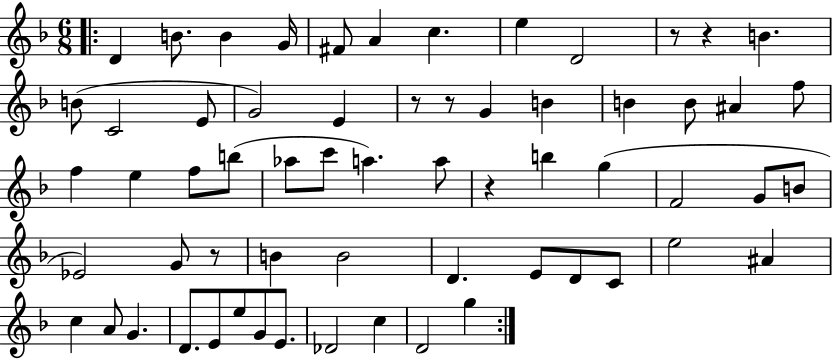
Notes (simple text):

D4/q B4/e. B4/q G4/s F#4/e A4/q C5/q. E5/q D4/h R/e R/q B4/q. B4/e C4/h E4/e G4/h E4/q R/e R/e G4/q B4/q B4/q B4/e A#4/q F5/e F5/q E5/q F5/e B5/e Ab5/e C6/e A5/q. A5/e R/q B5/q G5/q F4/h G4/e B4/e Eb4/h G4/e R/e B4/q B4/h D4/q. E4/e D4/e C4/e E5/h A#4/q C5/q A4/e G4/q. D4/e. E4/e E5/e G4/e E4/e. Db4/h C5/q D4/h G5/q